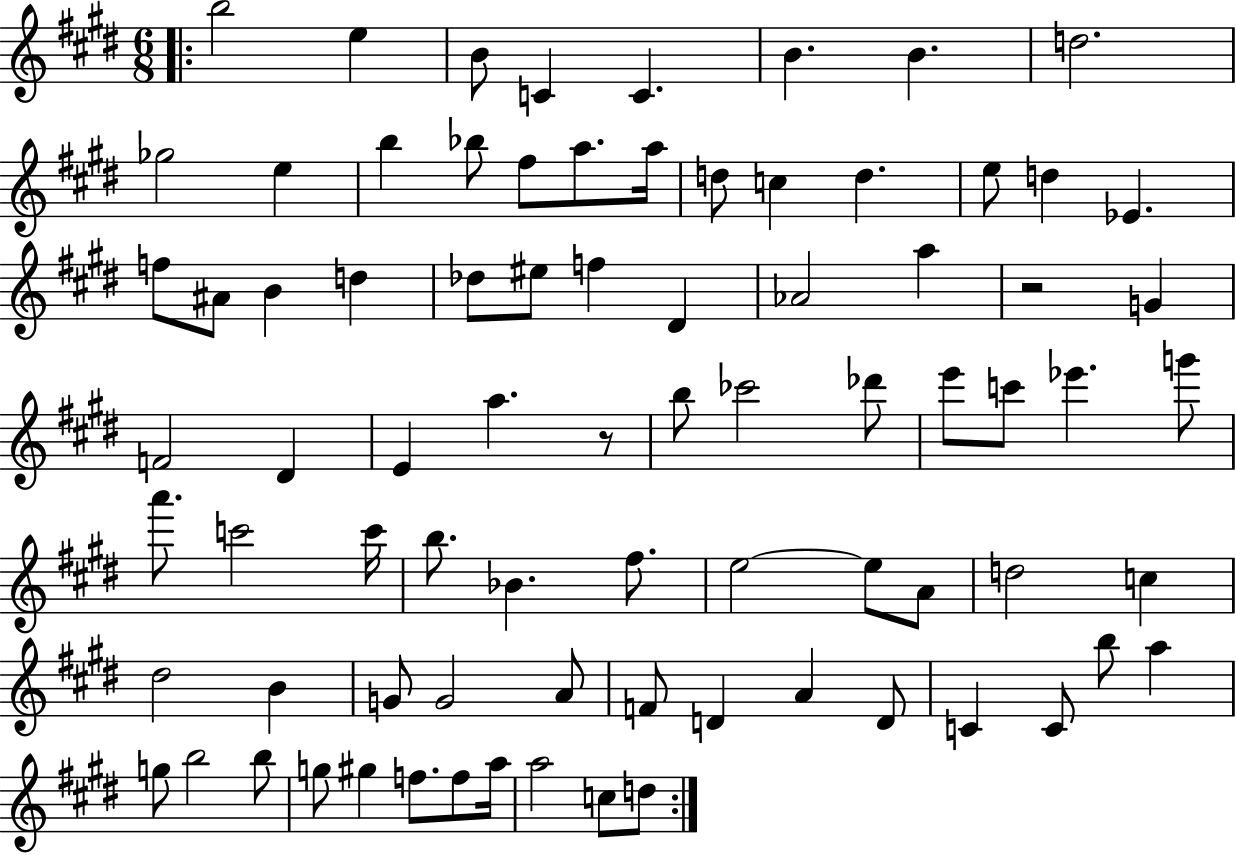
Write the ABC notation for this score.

X:1
T:
M:6/8
L:1/8
K:E
|: b4 e2 | B =C2 =C3 | B3 B3 | =d6 |
_g4 e2 | b2 _b f a3/2 a/2 | =d =c2 =d3 | e =d2 _E3 |
=f ^A B2 =d2 | _d ^e =f2 ^D2 | _A4 =a2 | z4 =G2 |
=F4 D2 | E2 a3 z | b _c'4 _d' | e' =c' _e'3 =g' |
a'3/2 =c'4 =c'/2 | b3/2 _B3 f3/2 | e4- e A | =d4 =c2 |
d4 B2 | =G =G4 A | =F =D2 A2 =D | =C2 =C b a2 |
=g b4 b | =g ^g2 =f3/2 =f a/2 | a4 =c =d :|